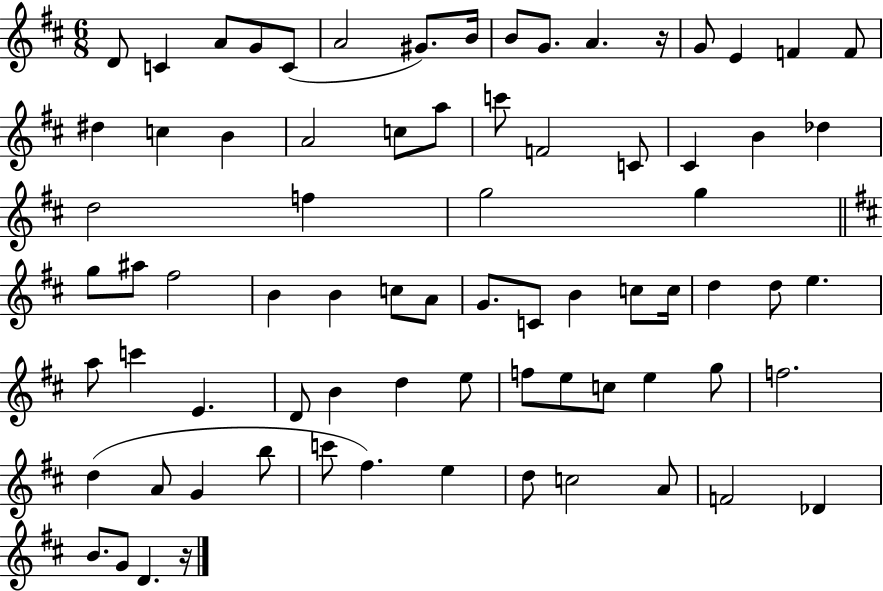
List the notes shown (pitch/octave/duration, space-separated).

D4/e C4/q A4/e G4/e C4/e A4/h G#4/e. B4/s B4/e G4/e. A4/q. R/s G4/e E4/q F4/q F4/e D#5/q C5/q B4/q A4/h C5/e A5/e C6/e F4/h C4/e C#4/q B4/q Db5/q D5/h F5/q G5/h G5/q G5/e A#5/e F#5/h B4/q B4/q C5/e A4/e G4/e. C4/e B4/q C5/e C5/s D5/q D5/e E5/q. A5/e C6/q E4/q. D4/e B4/q D5/q E5/e F5/e E5/e C5/e E5/q G5/e F5/h. D5/q A4/e G4/q B5/e C6/e F#5/q. E5/q D5/e C5/h A4/e F4/h Db4/q B4/e. G4/e D4/q. R/s